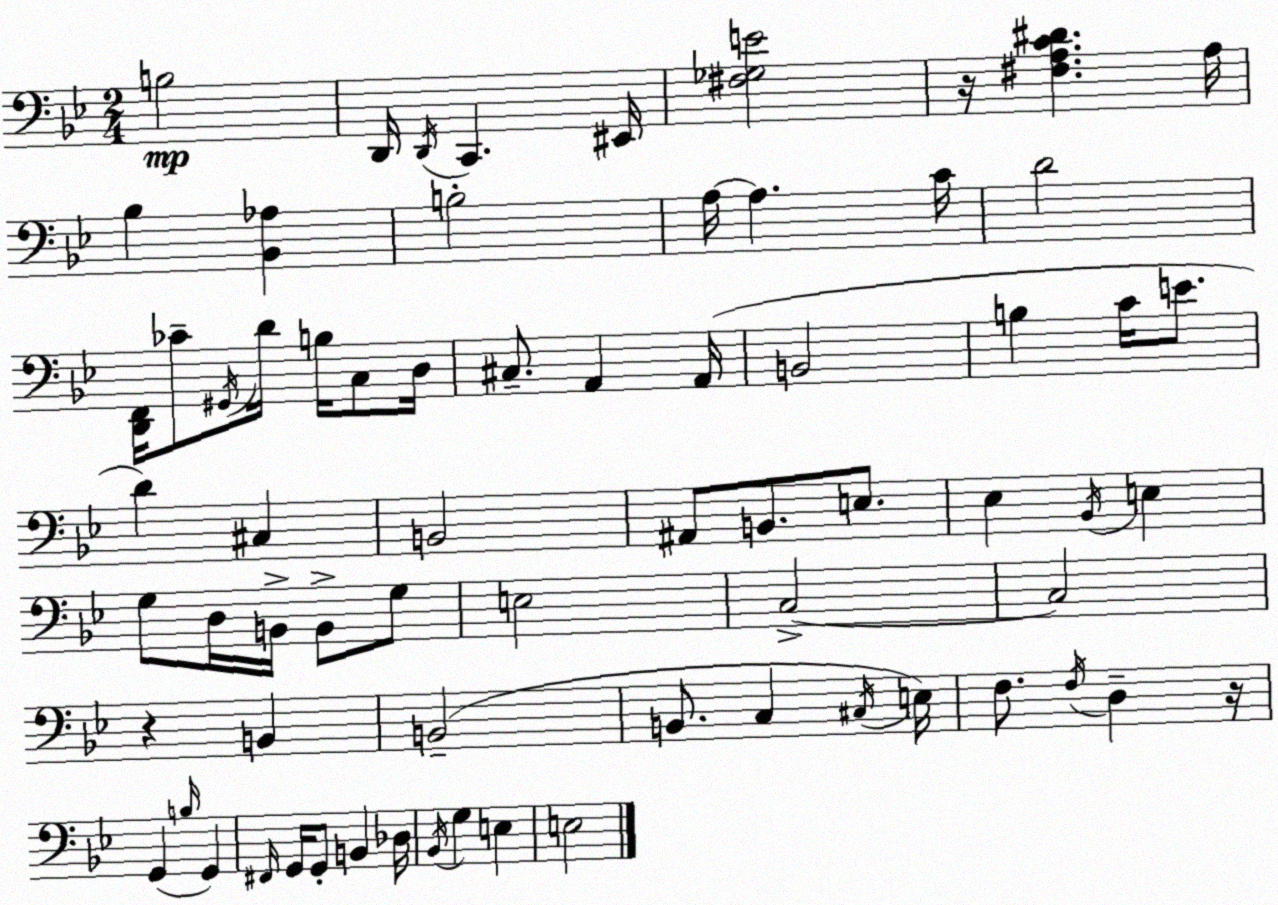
X:1
T:
M:2/4
L:1/8
K:Bb clef=bass
!mp!=B,4 | D,,/2 {/D,,/2} C,,3 ^E,,/2 | [^F,_G,=E]4 | z/2 [^F,A,C^D]3 A,/2 |
B,2 [B,,_A,]2 | .=B,4 | A,/2- A,3 C/2 | D4 |
[D,,F,,]/2 !tenuto!_C {/^G,,/2} D/2 =B,/2 =C, D,/2 | !tenuto!^C,3/2 A,,2 (A,,/2 | =B,,4 | =B,2 C/2 =E3/2 |
D2) ^C,2 | =B,,4 | ^A,, =B,,3/2 =E,3/2 | E,2 {/B,,/2} =E,2 |
G, D,/2 !accent!=B,,/2 !accent!=B,, G, | =E,4 | !accent!C,4- | C,4 |
z2 =B,,2 | (!tenuto!=B,,4 | =B,,3/2 C,2 {/^C,/2} =E,/2) | F,3/2 {/F,/2} !tenuto!D,2 z/2 |
(G,,2 {=B,/2} G,,2) | {^F,,/2} G,,/2 .G,, =B,,2 _D,/2 | {/B,,/2} G,2 =E,2 | =E,4 |]